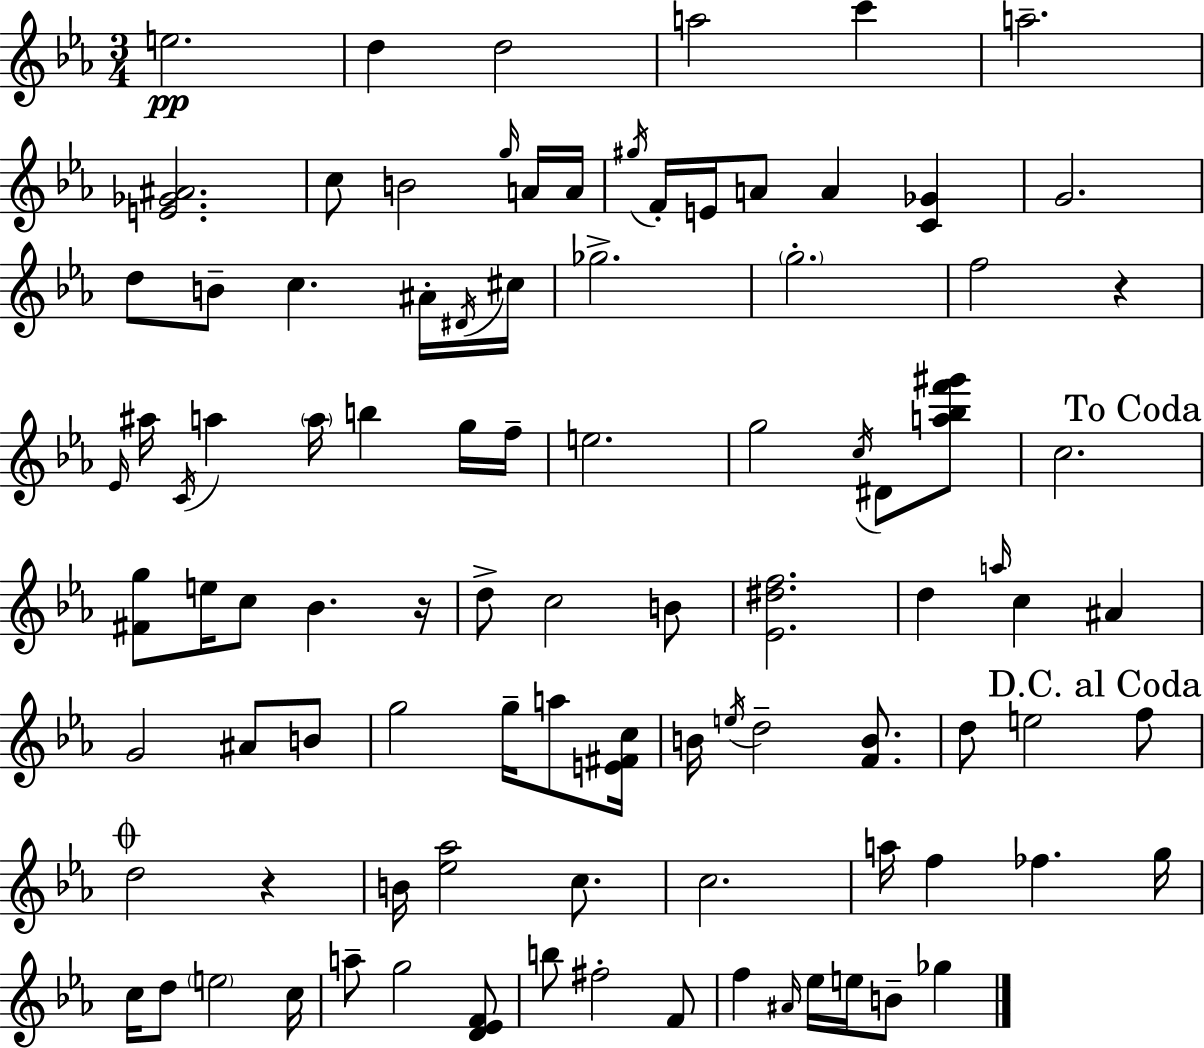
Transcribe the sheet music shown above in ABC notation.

X:1
T:
M:3/4
L:1/8
K:Cm
!pp!=e6 | d2 d4 | =a4 c'2 | !tenuto!=a6 |
[=E_G^A]6 | c =B4 {g/2} =A/2 =A/2 | {/^g/2} .F/2 =E/2 =A =A2 [C_G]2 | G6 |
d !tenuto!=B c3 .^A/2 {/^D/2} ^c/2 | !accent!_g6 | .g6 | f4 z2 |
{E/2} ^a/2 {/C/2} =a2 =a/2 =b2 g/2 !tenuto!f/2 | =e6 | g4 {/c/2} ^D [=abf'^g'] | c6 "^To Coda"|
[^Fg] =e/2 c B3 z/2 | !accent!d c4 =B | [E^df]6 | d2 {=a/2} c2 ^A2 |
G4 ^A =B | g4 !tenuto!g/2 =a [=E^Fc]/2 | =B/2 {/=e/2} !tenuto!d4 [F=B]3/2 | d =e4 f "^D.C. al Coda"|
!coda!d4 z2 | =B/2 [ea]4 c3/2 | c6 | =a/2 f2 _f3 g/2 |
c/2 d =e4 c/2 | !tenuto!=a g4 [DEF] | =b .^f4 =F | f2 {^A/2} e/2 =e/2 !tenuto!=B _g2 |]